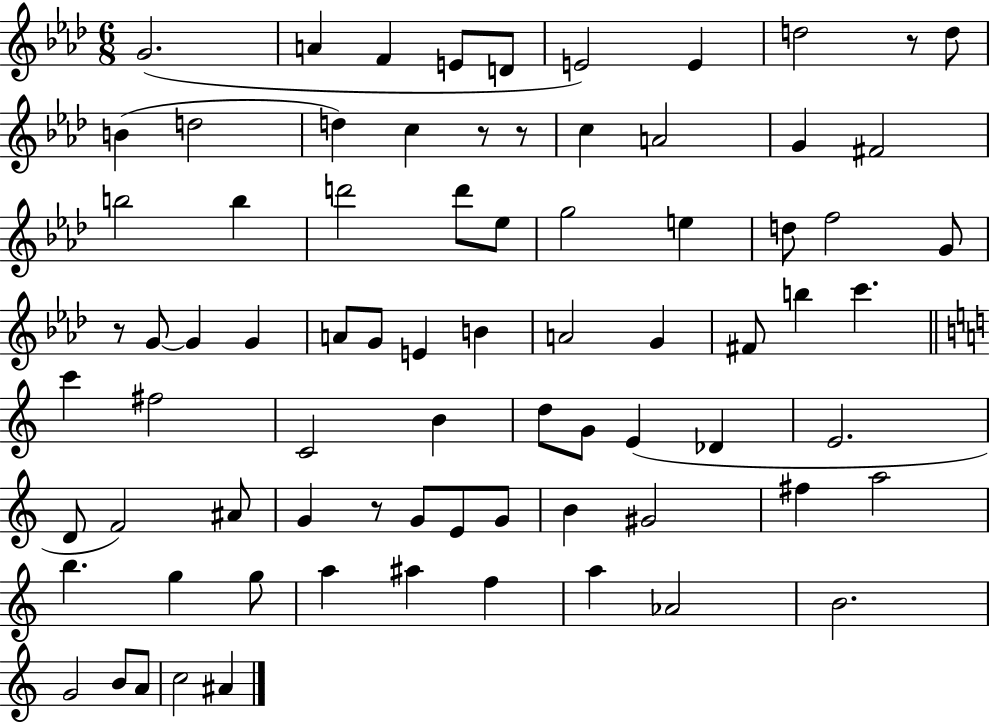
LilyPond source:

{
  \clef treble
  \numericTimeSignature
  \time 6/8
  \key aes \major
  g'2.( | a'4 f'4 e'8 d'8 | e'2) e'4 | d''2 r8 d''8 | \break b'4( d''2 | d''4) c''4 r8 r8 | c''4 a'2 | g'4 fis'2 | \break b''2 b''4 | d'''2 d'''8 ees''8 | g''2 e''4 | d''8 f''2 g'8 | \break r8 g'8~ g'4 g'4 | a'8 g'8 e'4 b'4 | a'2 g'4 | fis'8 b''4 c'''4. | \break \bar "||" \break \key c \major c'''4 fis''2 | c'2 b'4 | d''8 g'8 e'4( des'4 | e'2. | \break d'8 f'2) ais'8 | g'4 r8 g'8 e'8 g'8 | b'4 gis'2 | fis''4 a''2 | \break b''4. g''4 g''8 | a''4 ais''4 f''4 | a''4 aes'2 | b'2. | \break g'2 b'8 a'8 | c''2 ais'4 | \bar "|."
}